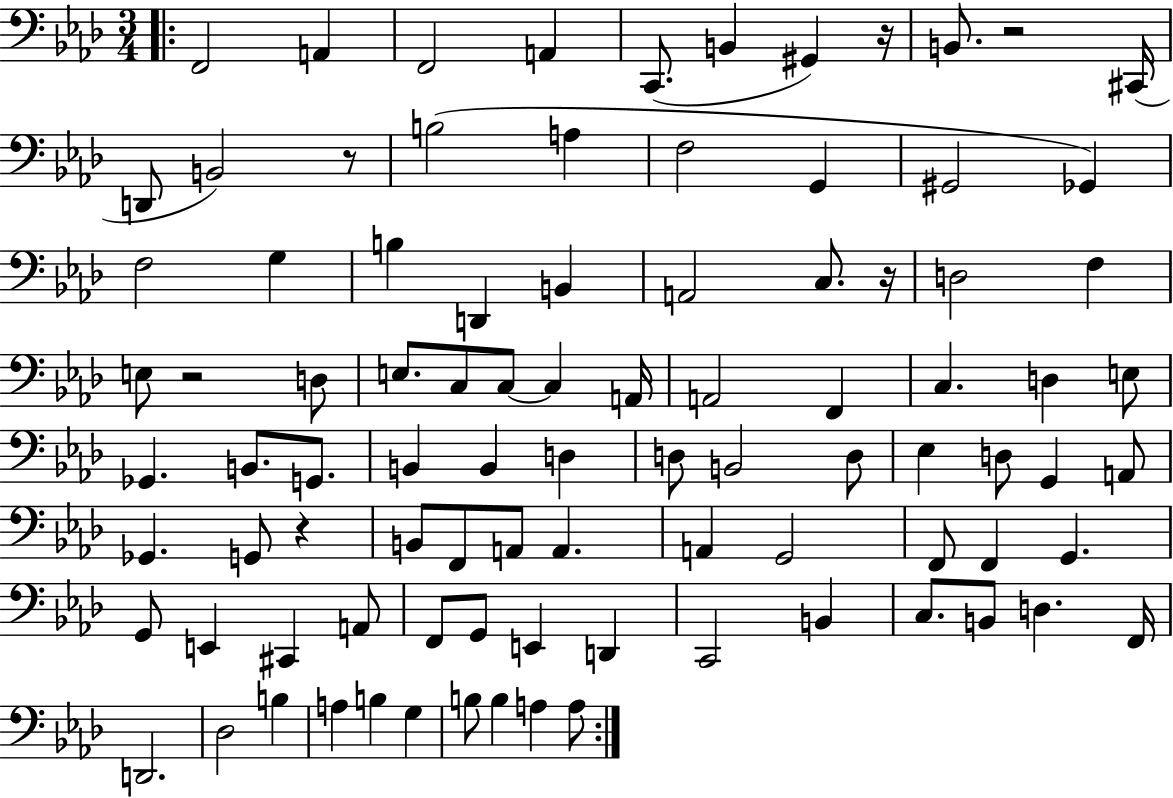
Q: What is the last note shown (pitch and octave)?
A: A3